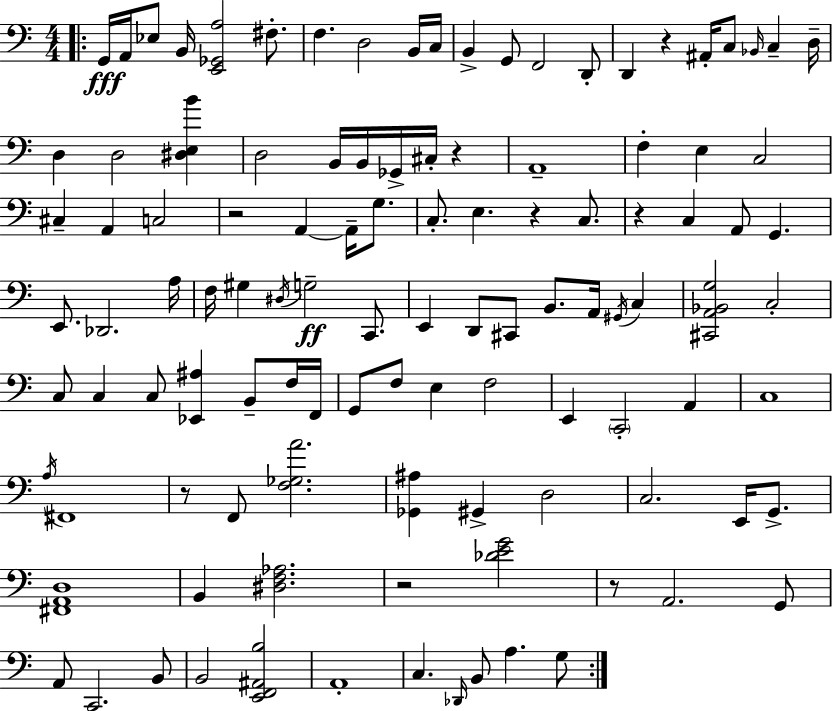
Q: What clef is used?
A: bass